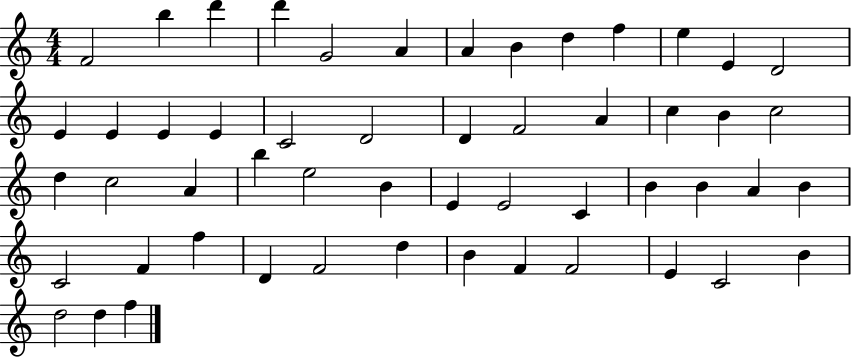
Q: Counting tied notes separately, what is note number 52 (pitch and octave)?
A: D5